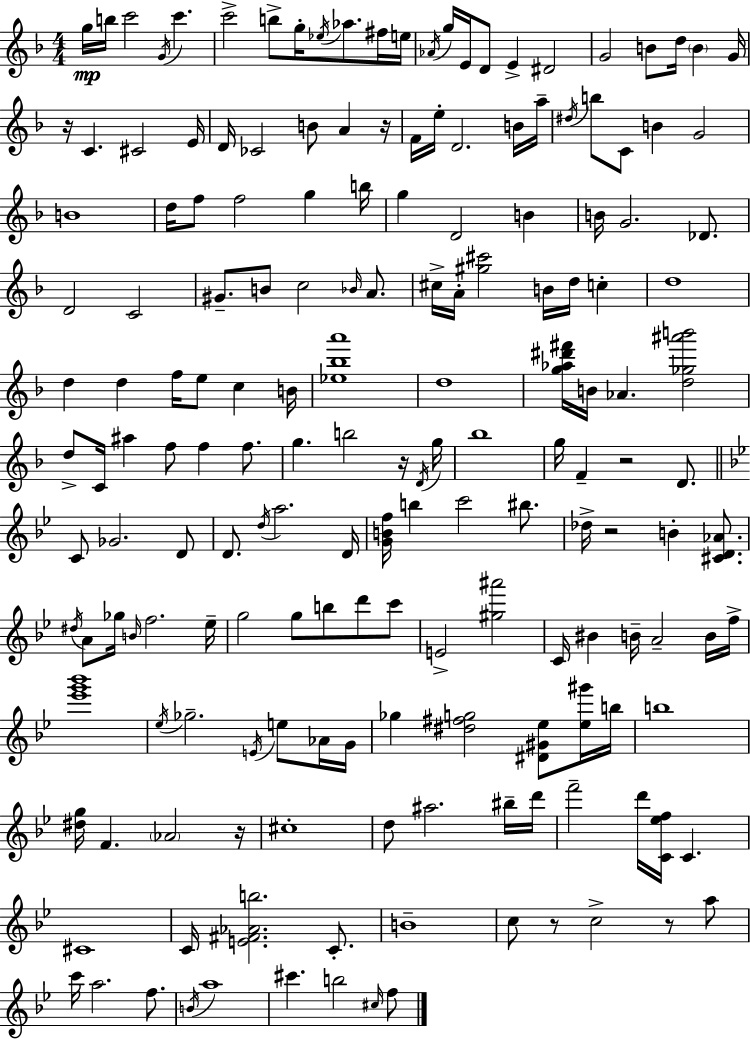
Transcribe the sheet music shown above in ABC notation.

X:1
T:
M:4/4
L:1/8
K:Dm
!mp!g/2 =b/2 c'4 {/G/2} c'3 | !accent!c'4 !accent!=b .g/2 {/_e/2} _a3/2 ^f/2 =e/2 | {/_A/2} g/2 E/2 D !accent!E2 ^D4 | G4 =B d/2 =B2 G/2 |
z/2 C3 ^C4 E/2 | D/2 _C4 =B A2 z/2 | F/2 .e/2 D6 =B/2 !tenuto!a/2 | {/^d/2} =b C =B2 G4 |
=B8 | d/2 f f4 g2 =b/2 | g2 D4 =B2 | =B/2 G6 _D3/2 |
D4 C4 | !tenuto!^G3/2 =B c4 {_B/2} A3/2 | !accent!^c/2 .A/2 [^g^c']4 =B/2 d/2 .=c2 | d8 |
d2 d2 f/2 e c2 =B/2 | [_eba']8 | d8 | [g_a^d'^f']/2 =B/2 _A3 [=d_g^a'=b']4 |
!accent!d C/2 ^a2 f f2 f3/2 | g3 =b4 z/2 {/D/2} g/2 | b8 | g/2 !tenuto!F2 z4 D3/2 ||
K:Bb
C _G6 D | D3/2 {/d/2} a6 D/2 | [G=Bf]/2 =b2 c'4 ^b3/2 | !accent!_d/2 z4 .=B2 [^C=D_A]3/2 |
{/^d/2} A _g/2 {=B/2} f6 !tenuto!e/2 | g4 g =b d' c' | !accent!=E4 [^g^a']4 | C/2 ^B2 !tenuto!=B/2 !tenuto!A4 =B/2 !accent!f/2 |
[e'g'b']8 | {/e/2} !tenuto!_g6 {/=E/2} =e _A/2 =G/2 | _g2 [^d^f=g]4 [^D^Ge] [e^g']/2 =b/2 | =b8 |
[^dg]/2 F3 _A4 z/2 | .^c8 | d ^a6 !tenuto!^b/2 d'/2 | !tenuto!f'4 d'/2 [Cef]/2 C3 |
^C8 | C/2 [=E^F_A=b]6 .C3/2 | !tenuto!=B8 | c z !accent!c4 z a |
c'/2 a6 f3/2 | {/=B/2} a8 | ^c'3 =b4 {^c/2} f |]